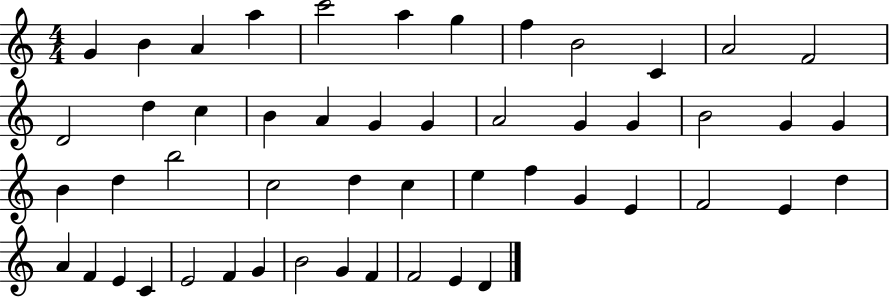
G4/q B4/q A4/q A5/q C6/h A5/q G5/q F5/q B4/h C4/q A4/h F4/h D4/h D5/q C5/q B4/q A4/q G4/q G4/q A4/h G4/q G4/q B4/h G4/q G4/q B4/q D5/q B5/h C5/h D5/q C5/q E5/q F5/q G4/q E4/q F4/h E4/q D5/q A4/q F4/q E4/q C4/q E4/h F4/q G4/q B4/h G4/q F4/q F4/h E4/q D4/q